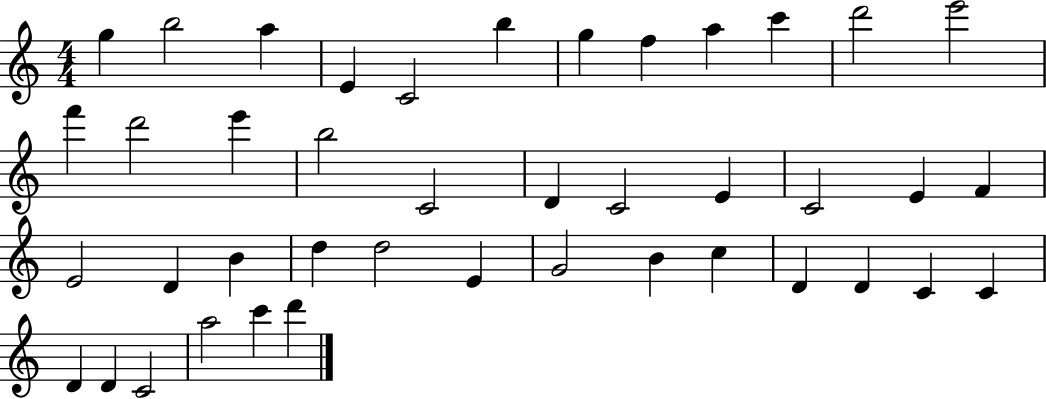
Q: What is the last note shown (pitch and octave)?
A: D6